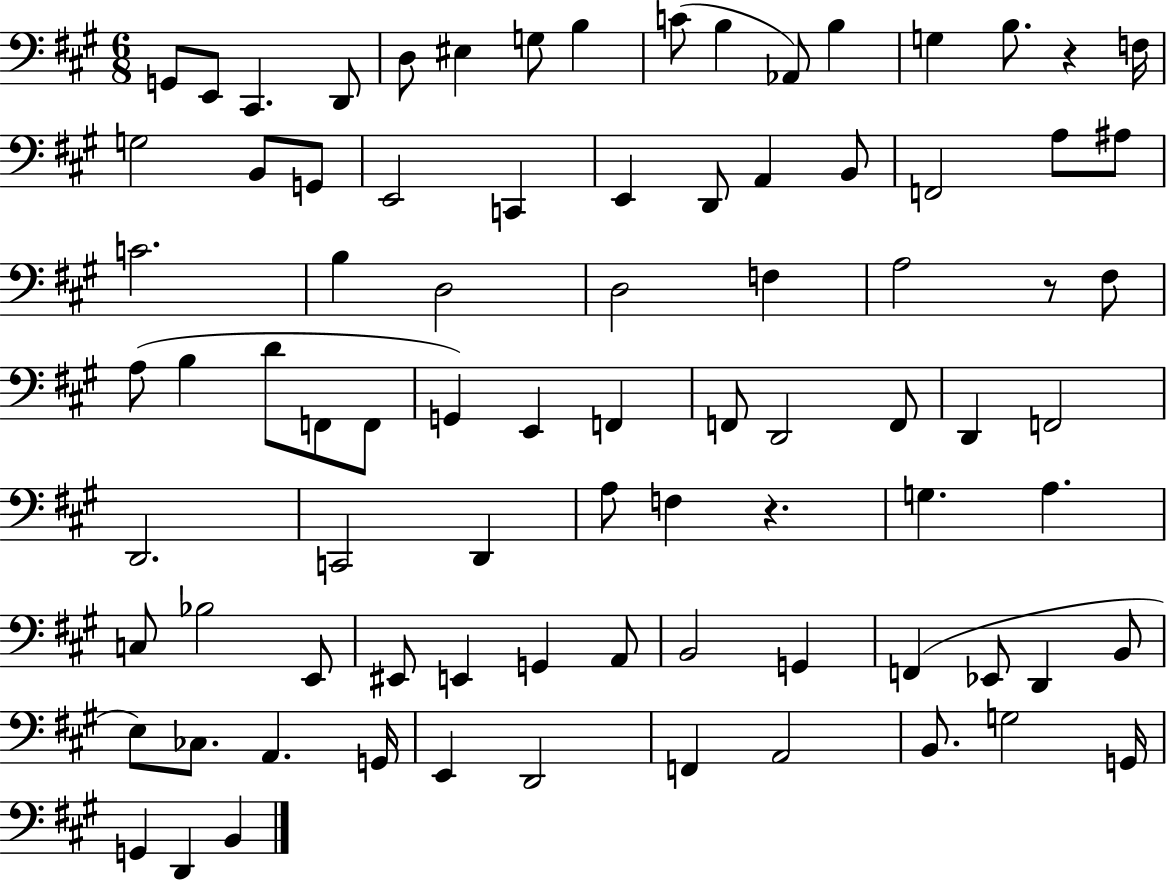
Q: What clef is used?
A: bass